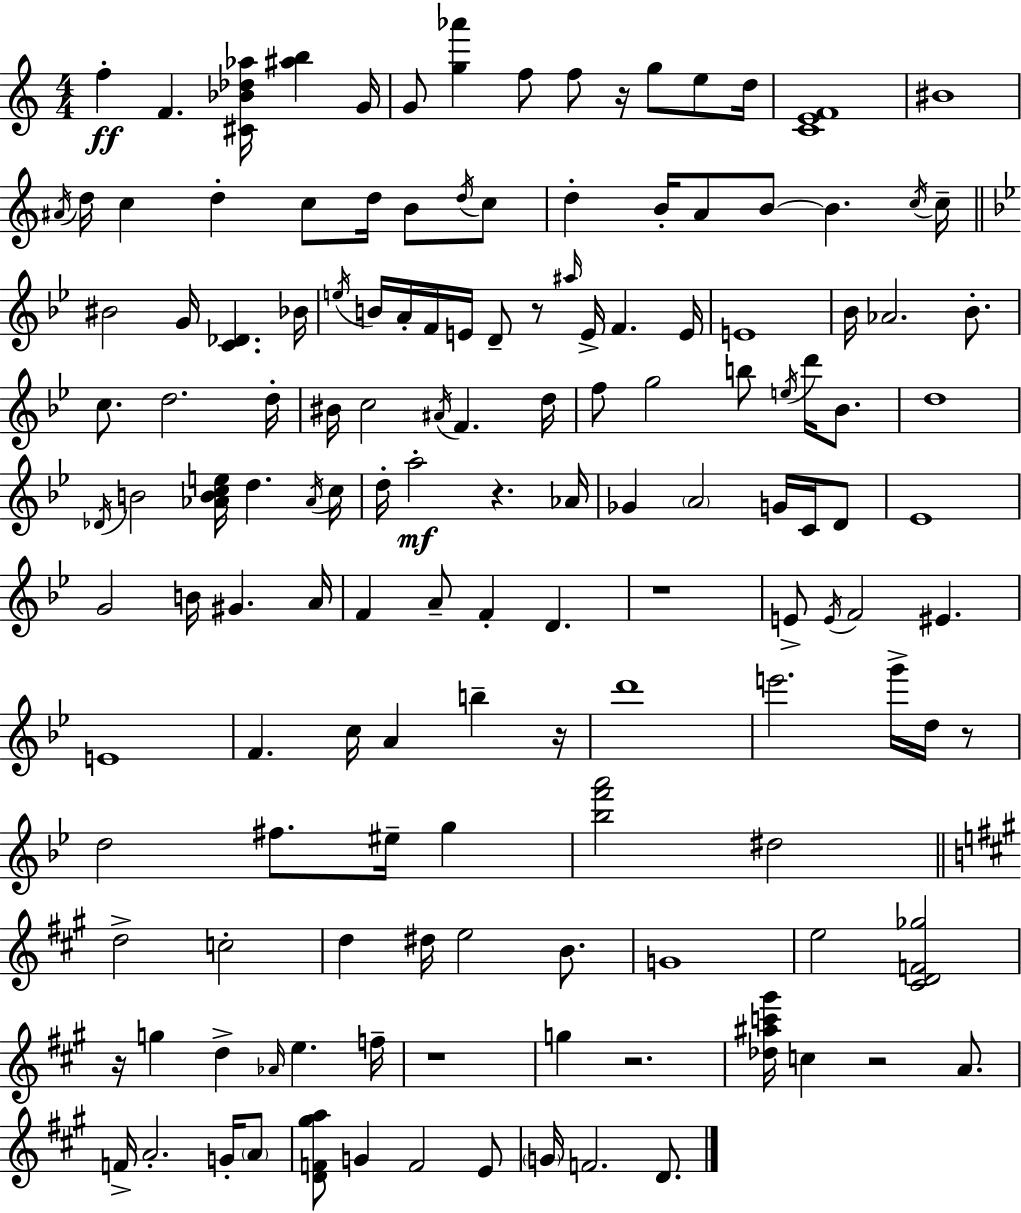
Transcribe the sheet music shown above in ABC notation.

X:1
T:
M:4/4
L:1/8
K:Am
!ff!.f2 F3 [^C_B_d_a]/2 [^a=b]2 G/2 | G [g_a']2 f f z/2 g e d/2 | [CEF]8 | ^B8 |
{/^A/2} d/2 c2 .d2 c d/2 B {/d/2} c | .d2 .B/2 A B- B3 {/c/2} !tenuto!c/2 ||
K:Gm
^B4 G/2 [C_D]3 _B/2 | {/=e/2} =B/2 .A/2 F/2 =E/2 !tenuto!D z {^a/2} !accent!=E/2 F3 =E/2 | =E8 | B/2 _A6 .B3/2 |
c3/2 d6 .d/2 | ^B/2 c4 {/^A/2} F3 d/2 | f g4 =b {/=e/2} d'/2 _B3/2 | d8 |
{/_D/2} =B4 [_A=Bc=e]/2 =d3 {/_A/2} c/2 | .d/2 !mf!.a4 z3 _A/2 | _G2 A4 =G/2 C/2 D | E8 |
G4 =B/2 ^G3 A/2 | F2 !tenuto!A .F2 D3 | z8 | !accent!=E {/=E/2} F4 ^E3 |
=E8 | F3 c/2 A2 !tenuto!=b2 z/2 | d'8 | =e'6 !accent!g'/2 d/2 z |
d4 ^f3/2 !tenuto!^e/2 g2 | [bf'a']4 ^d4 ||
K:A
!accent!d4 .=c4 | d2 ^d/2 e4 B3/2 | =G8 | e4 [CD=F_g]4 |
z/2 =g2 !accent!d2 {_A/2} e3 !tenuto!=f/2 | z8 | =g2 z6 | [_d^a=c'g']/2 =c2 z4 =A3/2 |
!accent!=F/2 .A6 .=G/2 A | [D=Fga] =G2 =F4 E | =G/2 =F6 D3/2 |]